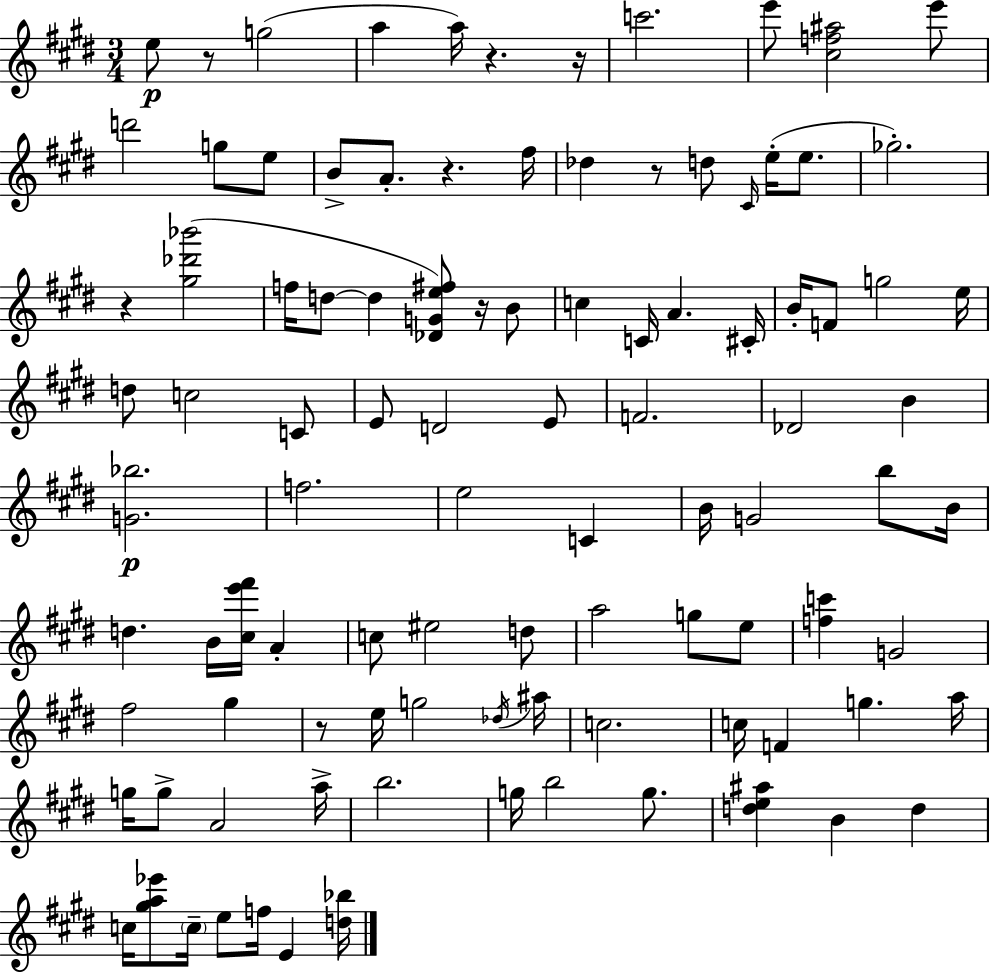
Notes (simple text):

E5/e R/e G5/h A5/q A5/s R/q. R/s C6/h. E6/e [C#5,F5,A#5]/h E6/e D6/h G5/e E5/e B4/e A4/e. R/q. F#5/s Db5/q R/e D5/e {C#4/s} E5/s E5/e. Gb5/h. R/q [G#5,Db6,Bb6]/h F5/s D5/e D5/q [Db4,G4,E5,F#5]/e R/s B4/e C5/q C4/s A4/q. C#4/s B4/s F4/e G5/h E5/s D5/e C5/h C4/e E4/e D4/h E4/e F4/h. Db4/h B4/q [G4,Bb5]/h. F5/h. E5/h C4/q B4/s G4/h B5/e B4/s D5/q. B4/s [C#5,E6,F#6]/s A4/q C5/e E#5/h D5/e A5/h G5/e E5/e [F5,C6]/q G4/h F#5/h G#5/q R/e E5/s G5/h {Db5/s} A#5/s C5/h. C5/s F4/q G5/q. A5/s G5/s G5/e A4/h A5/s B5/h. G5/s B5/h G5/e. [D5,E5,A#5]/q B4/q D5/q C5/s [G#5,A5,Eb6]/e C5/s E5/e F5/s E4/q [D5,Bb5]/s